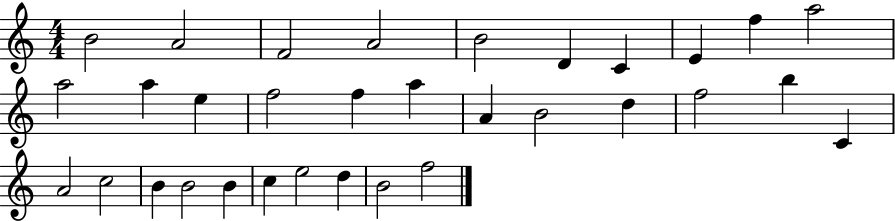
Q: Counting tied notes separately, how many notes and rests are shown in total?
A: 32